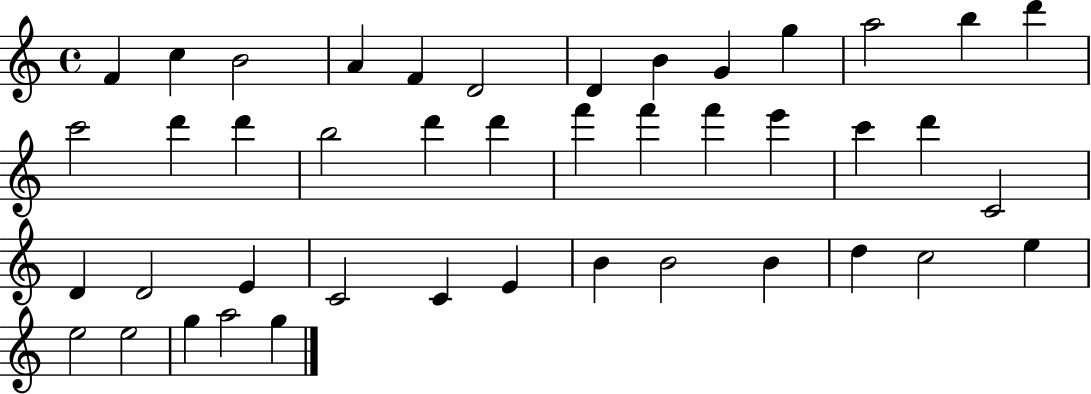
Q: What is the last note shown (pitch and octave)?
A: G5